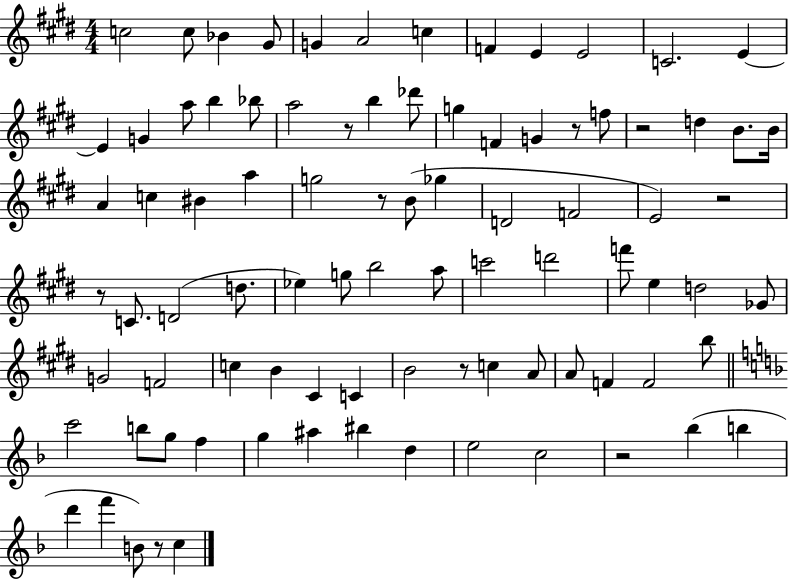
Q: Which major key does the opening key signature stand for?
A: E major